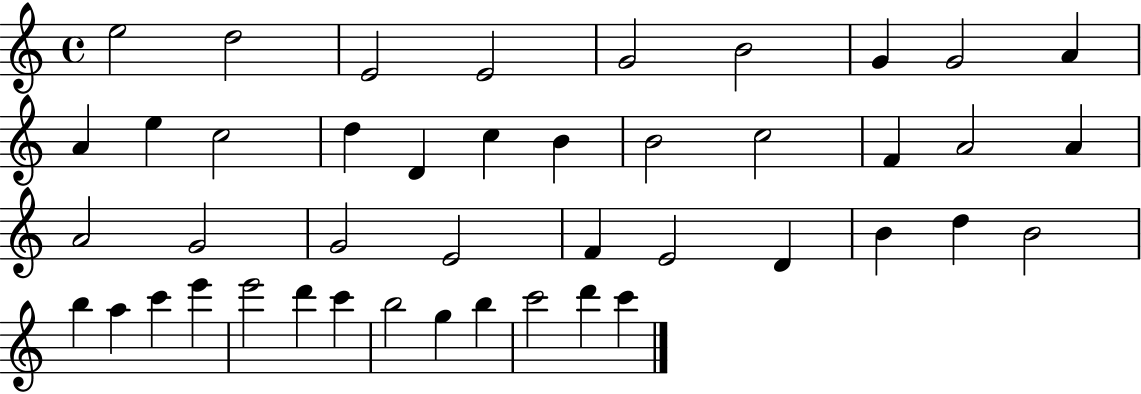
{
  \clef treble
  \time 4/4
  \defaultTimeSignature
  \key c \major
  e''2 d''2 | e'2 e'2 | g'2 b'2 | g'4 g'2 a'4 | \break a'4 e''4 c''2 | d''4 d'4 c''4 b'4 | b'2 c''2 | f'4 a'2 a'4 | \break a'2 g'2 | g'2 e'2 | f'4 e'2 d'4 | b'4 d''4 b'2 | \break b''4 a''4 c'''4 e'''4 | e'''2 d'''4 c'''4 | b''2 g''4 b''4 | c'''2 d'''4 c'''4 | \break \bar "|."
}